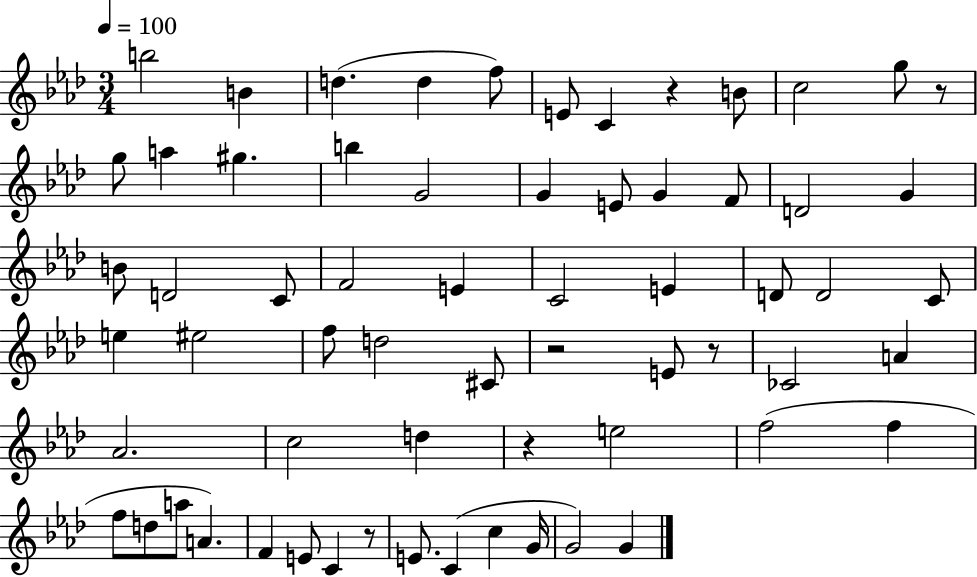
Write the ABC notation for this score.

X:1
T:
M:3/4
L:1/8
Q:1/4=100
K:Ab
=b4 =B2 | (=d3 =d2 f) | =E C2 z2 =B | c4 g z |
g =a2 ^g3 | =b2 G4 | G2 =E G2 F | =D4 G2 |
=B =D4 C | F4 =E2 | C4 =E2 | =D =D4 C |
=e2 ^e4 | f =d4 ^C | z4 =E z | _C4 =A2 |
A6 | c4 =d2 | z2 =e4 | (f4 f2 |
f =d =a =A3) | F2 =E C2 z | =E3/2 (C2 c2 G/2 | G4) G2 |]